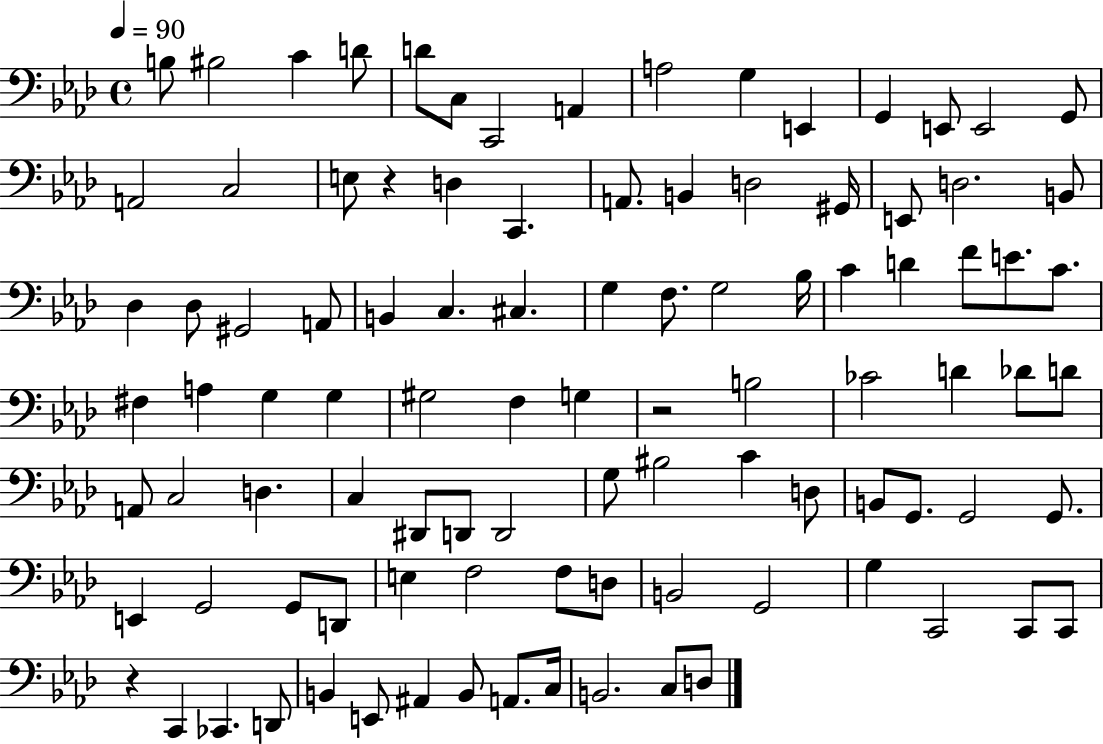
{
  \clef bass
  \time 4/4
  \defaultTimeSignature
  \key aes \major
  \tempo 4 = 90
  b8 bis2 c'4 d'8 | d'8 c8 c,2 a,4 | a2 g4 e,4 | g,4 e,8 e,2 g,8 | \break a,2 c2 | e8 r4 d4 c,4. | a,8. b,4 d2 gis,16 | e,8 d2. b,8 | \break des4 des8 gis,2 a,8 | b,4 c4. cis4. | g4 f8. g2 bes16 | c'4 d'4 f'8 e'8. c'8. | \break fis4 a4 g4 g4 | gis2 f4 g4 | r2 b2 | ces'2 d'4 des'8 d'8 | \break a,8 c2 d4. | c4 dis,8 d,8 d,2 | g8 bis2 c'4 d8 | b,8 g,8. g,2 g,8. | \break e,4 g,2 g,8 d,8 | e4 f2 f8 d8 | b,2 g,2 | g4 c,2 c,8 c,8 | \break r4 c,4 ces,4. d,8 | b,4 e,8 ais,4 b,8 a,8. c16 | b,2. c8 d8 | \bar "|."
}